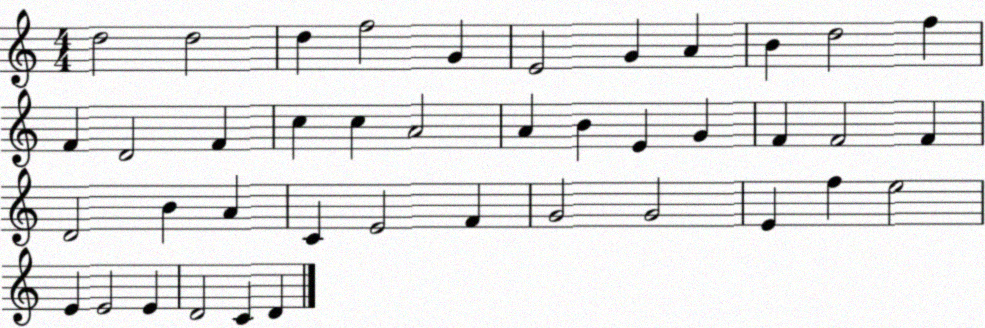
X:1
T:
M:4/4
L:1/8
K:C
d4 d4 | d2 f4 G2 | E4 G2 A2 | B2 d4 f2 |
F2 D4 F2 | c2 c2 A4 | A2 B2 E2 G2 | F2 F4 F2 |
D4 B2 A2 | C2 E4 F2 | G4 G4 | E2 f2 e4 |
E2 E4 E2 | D4 C2 D2 |]